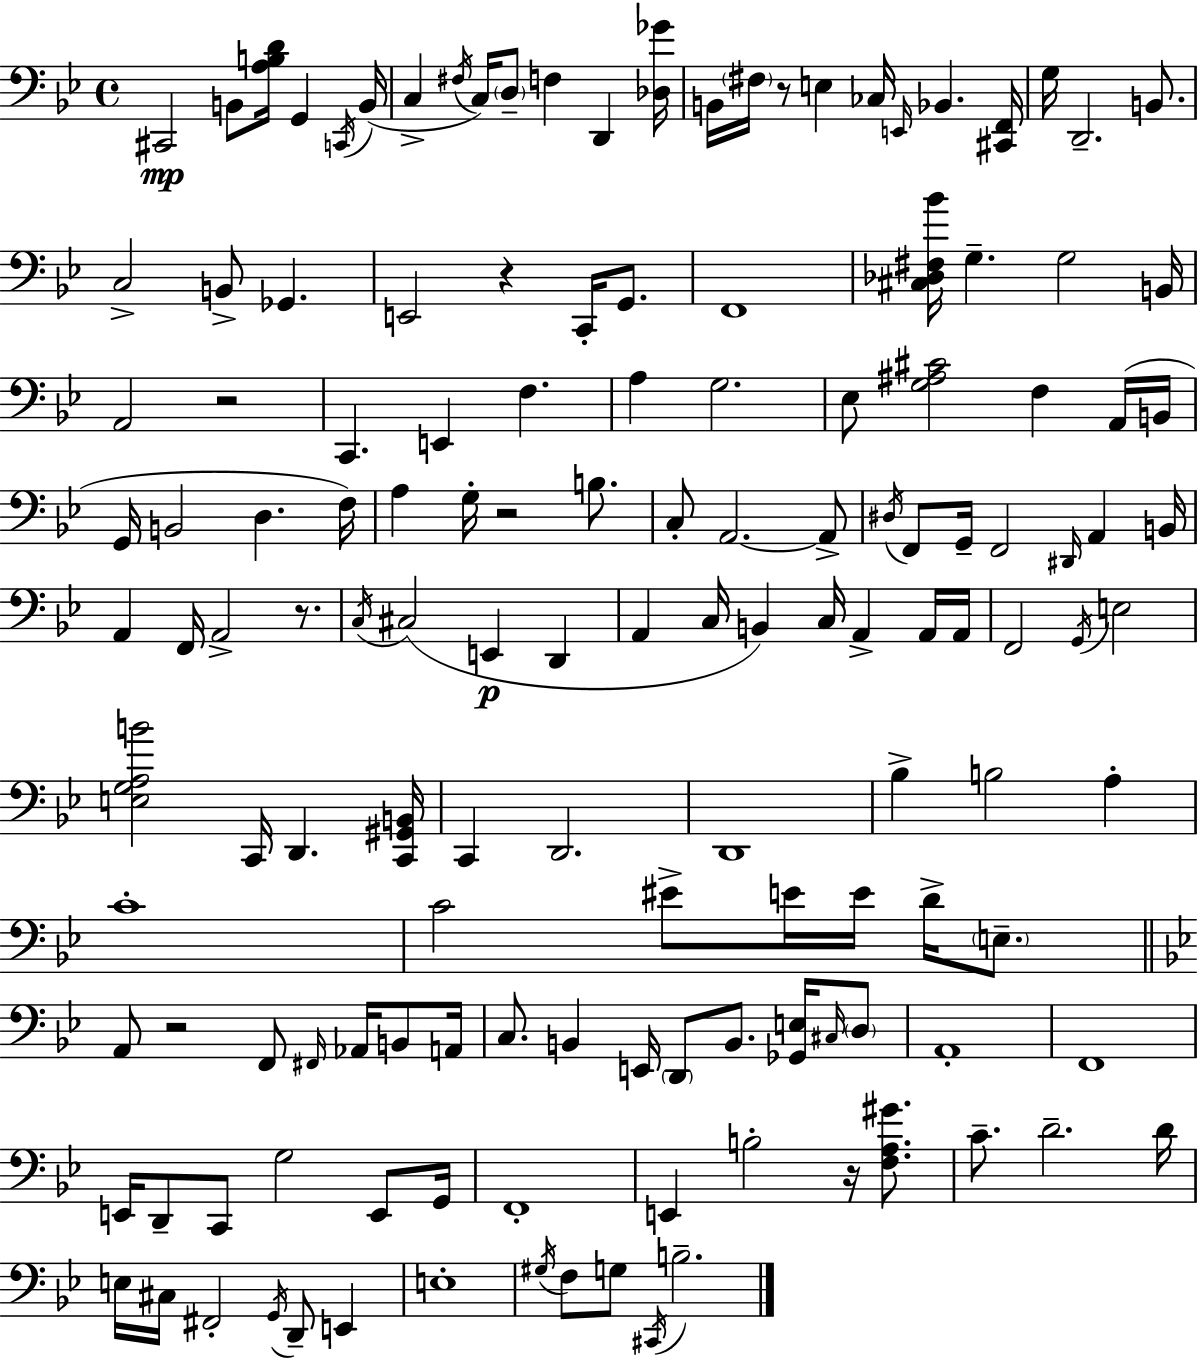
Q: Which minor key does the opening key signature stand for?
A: G minor